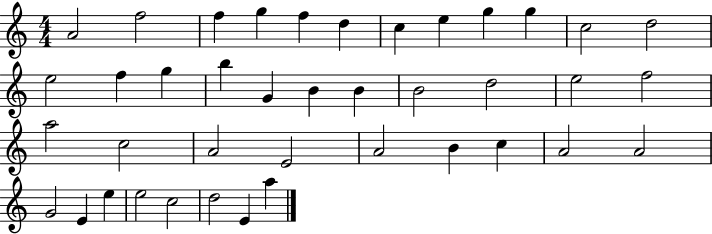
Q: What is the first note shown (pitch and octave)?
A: A4